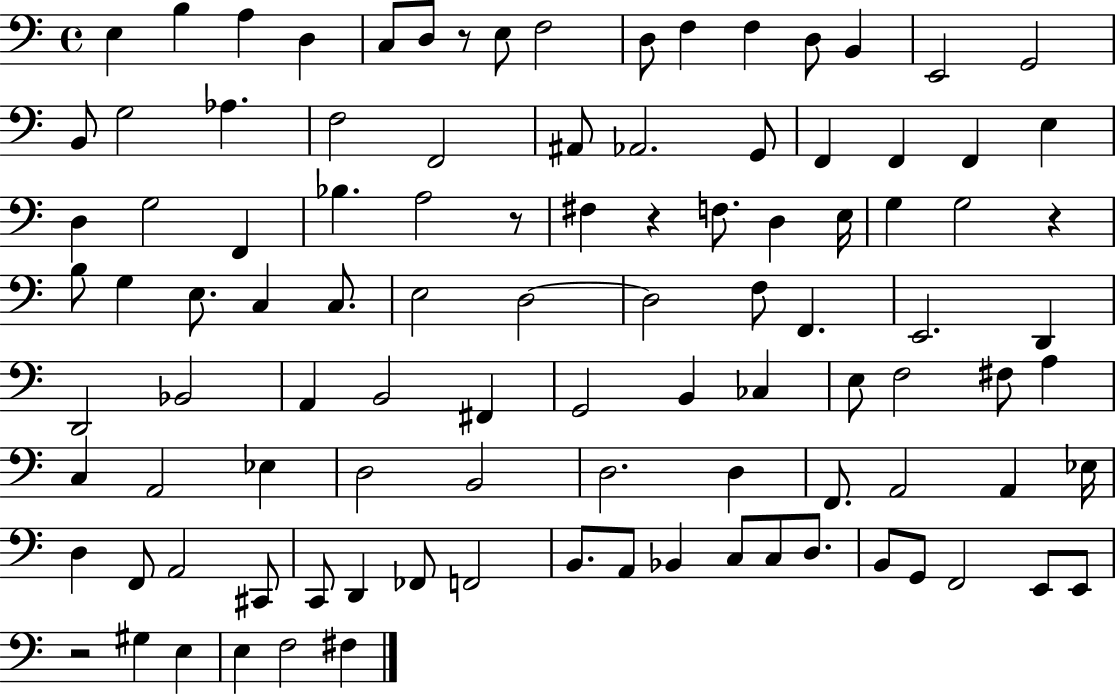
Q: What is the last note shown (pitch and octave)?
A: F#3